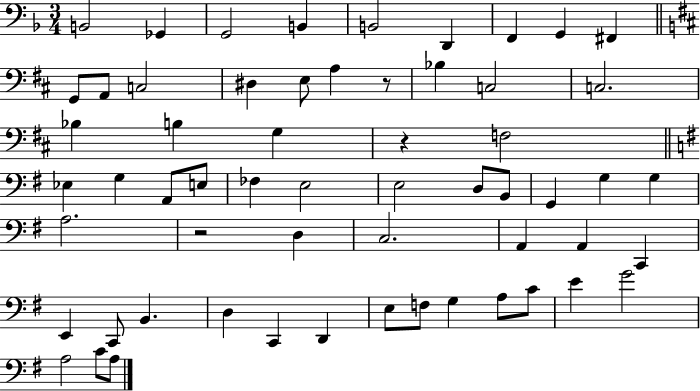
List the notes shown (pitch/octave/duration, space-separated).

B2/h Gb2/q G2/h B2/q B2/h D2/q F2/q G2/q F#2/q G2/e A2/e C3/h D#3/q E3/e A3/q R/e Bb3/q C3/h C3/h. Bb3/q B3/q G3/q R/q F3/h Eb3/q G3/q A2/e E3/e Fb3/q E3/h E3/h D3/e B2/e G2/q G3/q G3/q A3/h. R/h D3/q C3/h. A2/q A2/q C2/q E2/q C2/e B2/q. D3/q C2/q D2/q E3/e F3/e G3/q A3/e C4/e E4/q G4/h A3/h C4/e A3/e